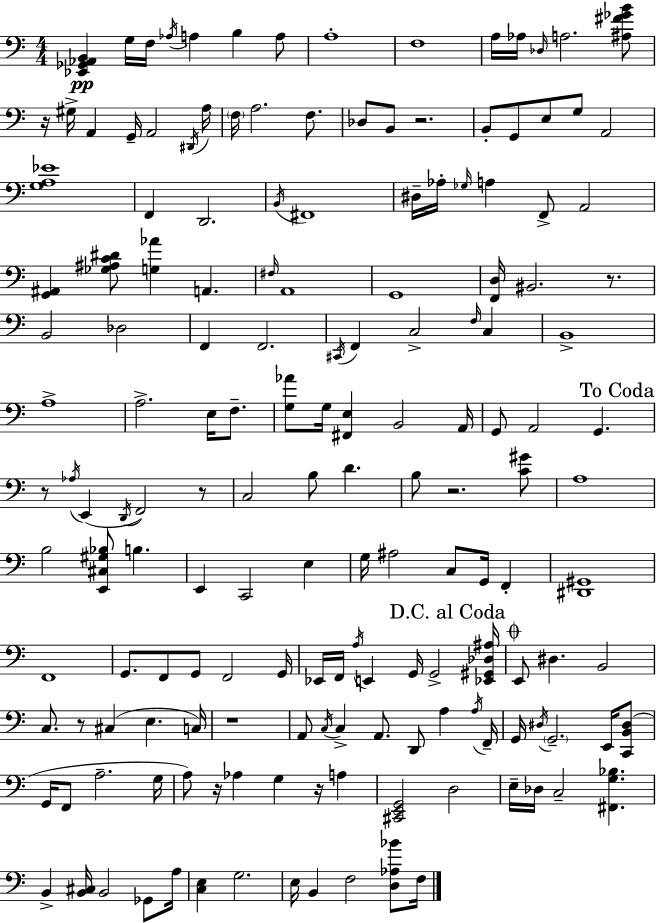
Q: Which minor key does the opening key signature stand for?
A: A minor